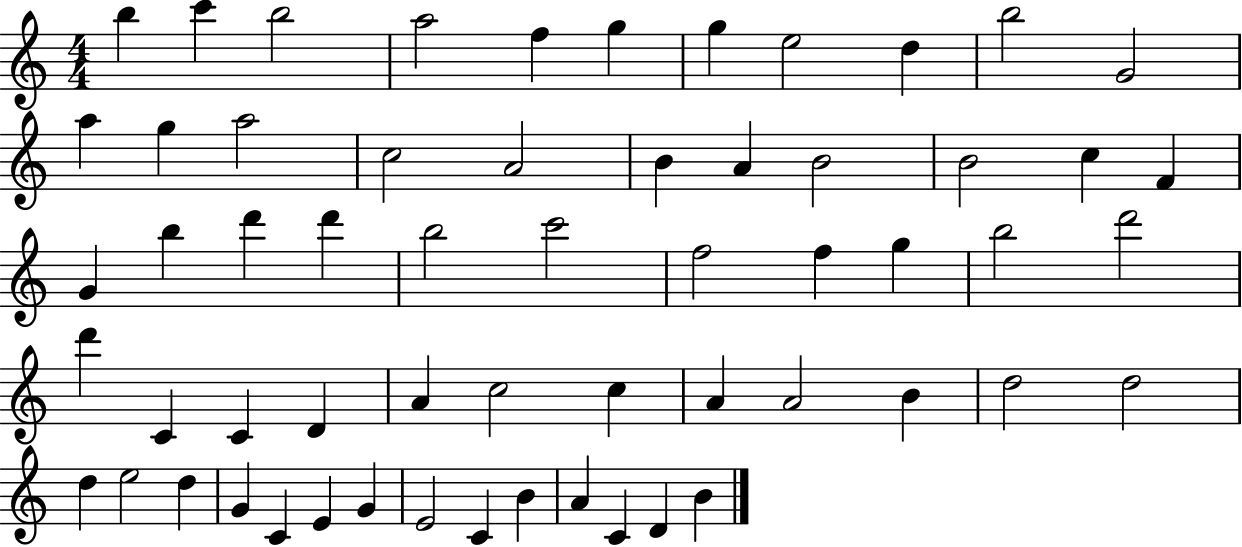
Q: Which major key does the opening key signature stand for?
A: C major